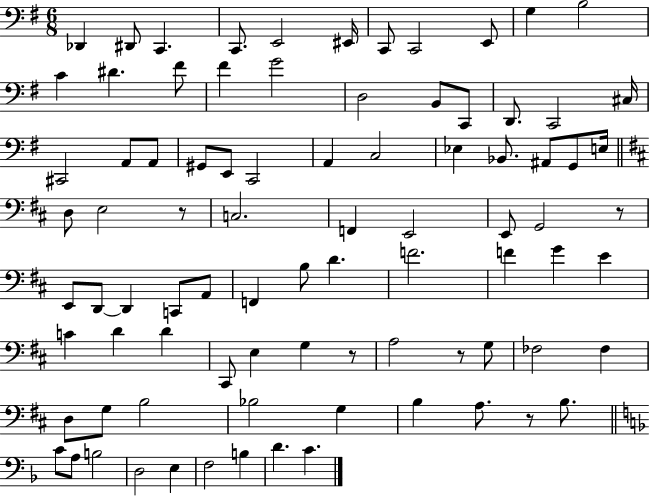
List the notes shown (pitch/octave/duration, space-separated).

Db2/q D#2/e C2/q. C2/e. E2/h E#2/s C2/e C2/h E2/e G3/q B3/h C4/q D#4/q. F#4/e F#4/q G4/h D3/h B2/e C2/e D2/e. C2/h C#3/s C#2/h A2/e A2/e G#2/e E2/e C2/h A2/q C3/h Eb3/q Bb2/e. A#2/e G2/e E3/s D3/e E3/h R/e C3/h. F2/q E2/h E2/e G2/h R/e E2/e D2/e D2/q C2/e A2/e F2/q B3/e D4/q. F4/h. F4/q G4/q E4/q C4/q D4/q D4/q C#2/e E3/q G3/q R/e A3/h R/e G3/e Fb3/h Fb3/q D3/e G3/e B3/h Bb3/h G3/q B3/q A3/e. R/e B3/e. C4/e A3/e B3/h D3/h E3/q F3/h B3/q D4/q. C4/q.